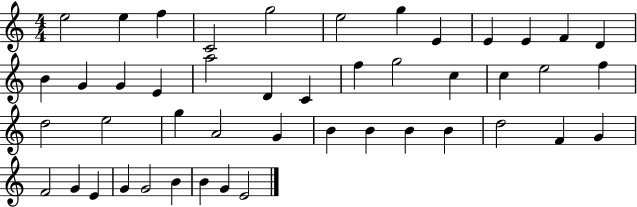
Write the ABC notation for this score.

X:1
T:
M:4/4
L:1/8
K:C
e4 e2 f2 | C4 g4 | e4 g2 E2 | E2 E2 F2 D2 |
B2 G2 G2 E2 | a4 D2 C2 | f2 g4 c2 | c2 e4 f2 |
d4 e4 | g2 A4 G2 | B2 B2 B2 B2 | d4 F2 G2 |
F4 G2 E2 | G2 G4 B2 | B2 G2 E4 |]